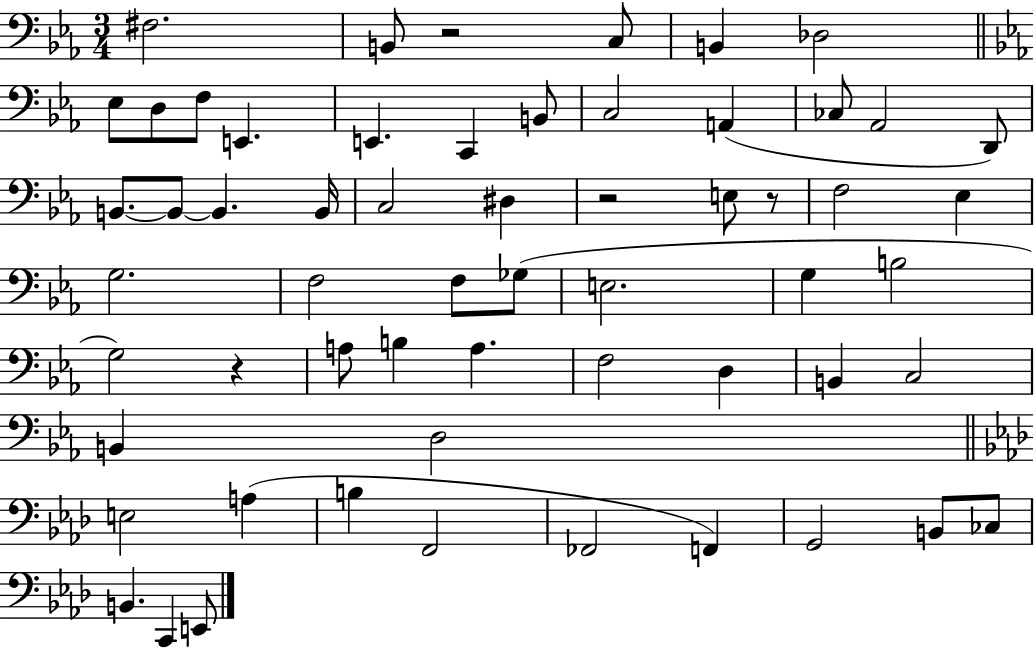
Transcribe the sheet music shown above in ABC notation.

X:1
T:
M:3/4
L:1/8
K:Eb clef=bass
^F,6 | =B,, z4 C, | =B,,2 _D,4 ||
K:Cm clef=bass
E, D, F, =E,,3 | =E,,3 C,,2 =B,, | C,4 (=A,,2 | _C, A,,4 D,,) |
=B,,3/2- =B,,- =B,,3 =B,,/2 | C,4 ^D,2 | z4 =E, z | F,4 E,2 |
G,6 | F,4 F, (_G, | =E,6 | G,2 =B,4 |
G,4) z2 | =A, =B,2 =A,3 | F,4 D,2 | =B,,2 C,4 |
=B,,2 D,4 ||
K:Fm clef=bass
=E,4 (=A,2 | =B,2 F,,4 | _F,,4 =F,,2) | G,,4 =B,, _C, |
=B,,3 C,,2 =E,, |]